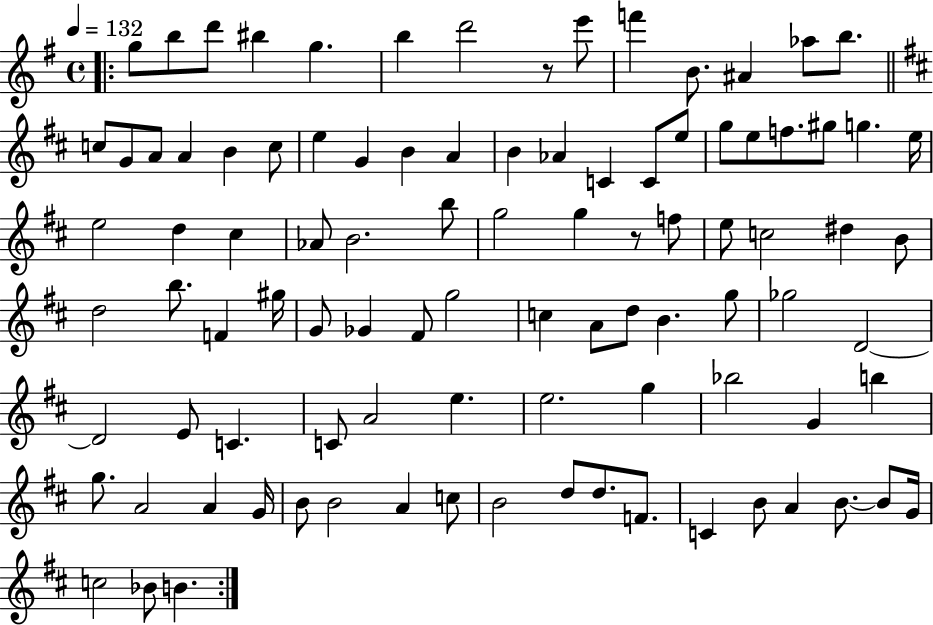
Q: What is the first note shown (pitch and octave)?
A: G5